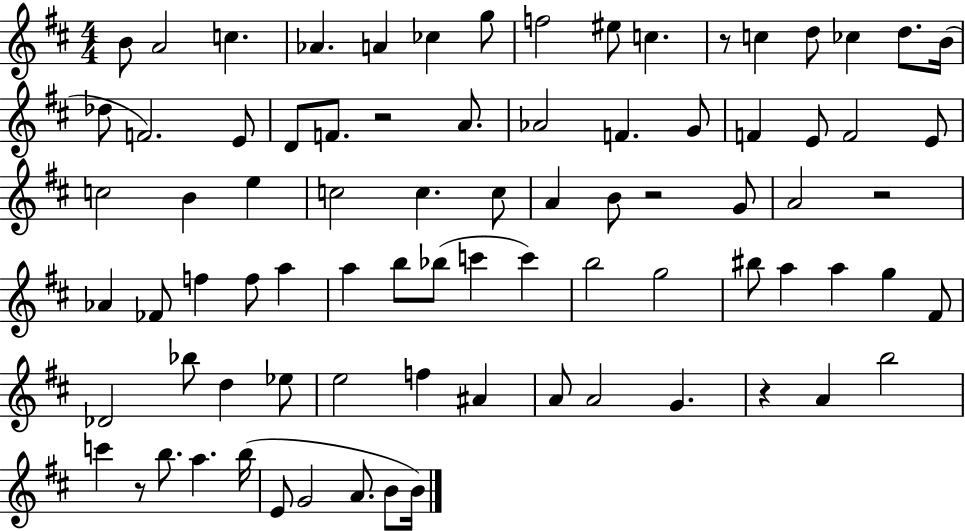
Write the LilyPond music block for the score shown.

{
  \clef treble
  \numericTimeSignature
  \time 4/4
  \key d \major
  b'8 a'2 c''4. | aes'4. a'4 ces''4 g''8 | f''2 eis''8 c''4. | r8 c''4 d''8 ces''4 d''8. b'16( | \break des''8 f'2.) e'8 | d'8 f'8. r2 a'8. | aes'2 f'4. g'8 | f'4 e'8 f'2 e'8 | \break c''2 b'4 e''4 | c''2 c''4. c''8 | a'4 b'8 r2 g'8 | a'2 r2 | \break aes'4 fes'8 f''4 f''8 a''4 | a''4 b''8 bes''8( c'''4 c'''4) | b''2 g''2 | bis''8 a''4 a''4 g''4 fis'8 | \break des'2 bes''8 d''4 ees''8 | e''2 f''4 ais'4 | a'8 a'2 g'4. | r4 a'4 b''2 | \break c'''4 r8 b''8. a''4. b''16( | e'8 g'2 a'8. b'8 b'16) | \bar "|."
}